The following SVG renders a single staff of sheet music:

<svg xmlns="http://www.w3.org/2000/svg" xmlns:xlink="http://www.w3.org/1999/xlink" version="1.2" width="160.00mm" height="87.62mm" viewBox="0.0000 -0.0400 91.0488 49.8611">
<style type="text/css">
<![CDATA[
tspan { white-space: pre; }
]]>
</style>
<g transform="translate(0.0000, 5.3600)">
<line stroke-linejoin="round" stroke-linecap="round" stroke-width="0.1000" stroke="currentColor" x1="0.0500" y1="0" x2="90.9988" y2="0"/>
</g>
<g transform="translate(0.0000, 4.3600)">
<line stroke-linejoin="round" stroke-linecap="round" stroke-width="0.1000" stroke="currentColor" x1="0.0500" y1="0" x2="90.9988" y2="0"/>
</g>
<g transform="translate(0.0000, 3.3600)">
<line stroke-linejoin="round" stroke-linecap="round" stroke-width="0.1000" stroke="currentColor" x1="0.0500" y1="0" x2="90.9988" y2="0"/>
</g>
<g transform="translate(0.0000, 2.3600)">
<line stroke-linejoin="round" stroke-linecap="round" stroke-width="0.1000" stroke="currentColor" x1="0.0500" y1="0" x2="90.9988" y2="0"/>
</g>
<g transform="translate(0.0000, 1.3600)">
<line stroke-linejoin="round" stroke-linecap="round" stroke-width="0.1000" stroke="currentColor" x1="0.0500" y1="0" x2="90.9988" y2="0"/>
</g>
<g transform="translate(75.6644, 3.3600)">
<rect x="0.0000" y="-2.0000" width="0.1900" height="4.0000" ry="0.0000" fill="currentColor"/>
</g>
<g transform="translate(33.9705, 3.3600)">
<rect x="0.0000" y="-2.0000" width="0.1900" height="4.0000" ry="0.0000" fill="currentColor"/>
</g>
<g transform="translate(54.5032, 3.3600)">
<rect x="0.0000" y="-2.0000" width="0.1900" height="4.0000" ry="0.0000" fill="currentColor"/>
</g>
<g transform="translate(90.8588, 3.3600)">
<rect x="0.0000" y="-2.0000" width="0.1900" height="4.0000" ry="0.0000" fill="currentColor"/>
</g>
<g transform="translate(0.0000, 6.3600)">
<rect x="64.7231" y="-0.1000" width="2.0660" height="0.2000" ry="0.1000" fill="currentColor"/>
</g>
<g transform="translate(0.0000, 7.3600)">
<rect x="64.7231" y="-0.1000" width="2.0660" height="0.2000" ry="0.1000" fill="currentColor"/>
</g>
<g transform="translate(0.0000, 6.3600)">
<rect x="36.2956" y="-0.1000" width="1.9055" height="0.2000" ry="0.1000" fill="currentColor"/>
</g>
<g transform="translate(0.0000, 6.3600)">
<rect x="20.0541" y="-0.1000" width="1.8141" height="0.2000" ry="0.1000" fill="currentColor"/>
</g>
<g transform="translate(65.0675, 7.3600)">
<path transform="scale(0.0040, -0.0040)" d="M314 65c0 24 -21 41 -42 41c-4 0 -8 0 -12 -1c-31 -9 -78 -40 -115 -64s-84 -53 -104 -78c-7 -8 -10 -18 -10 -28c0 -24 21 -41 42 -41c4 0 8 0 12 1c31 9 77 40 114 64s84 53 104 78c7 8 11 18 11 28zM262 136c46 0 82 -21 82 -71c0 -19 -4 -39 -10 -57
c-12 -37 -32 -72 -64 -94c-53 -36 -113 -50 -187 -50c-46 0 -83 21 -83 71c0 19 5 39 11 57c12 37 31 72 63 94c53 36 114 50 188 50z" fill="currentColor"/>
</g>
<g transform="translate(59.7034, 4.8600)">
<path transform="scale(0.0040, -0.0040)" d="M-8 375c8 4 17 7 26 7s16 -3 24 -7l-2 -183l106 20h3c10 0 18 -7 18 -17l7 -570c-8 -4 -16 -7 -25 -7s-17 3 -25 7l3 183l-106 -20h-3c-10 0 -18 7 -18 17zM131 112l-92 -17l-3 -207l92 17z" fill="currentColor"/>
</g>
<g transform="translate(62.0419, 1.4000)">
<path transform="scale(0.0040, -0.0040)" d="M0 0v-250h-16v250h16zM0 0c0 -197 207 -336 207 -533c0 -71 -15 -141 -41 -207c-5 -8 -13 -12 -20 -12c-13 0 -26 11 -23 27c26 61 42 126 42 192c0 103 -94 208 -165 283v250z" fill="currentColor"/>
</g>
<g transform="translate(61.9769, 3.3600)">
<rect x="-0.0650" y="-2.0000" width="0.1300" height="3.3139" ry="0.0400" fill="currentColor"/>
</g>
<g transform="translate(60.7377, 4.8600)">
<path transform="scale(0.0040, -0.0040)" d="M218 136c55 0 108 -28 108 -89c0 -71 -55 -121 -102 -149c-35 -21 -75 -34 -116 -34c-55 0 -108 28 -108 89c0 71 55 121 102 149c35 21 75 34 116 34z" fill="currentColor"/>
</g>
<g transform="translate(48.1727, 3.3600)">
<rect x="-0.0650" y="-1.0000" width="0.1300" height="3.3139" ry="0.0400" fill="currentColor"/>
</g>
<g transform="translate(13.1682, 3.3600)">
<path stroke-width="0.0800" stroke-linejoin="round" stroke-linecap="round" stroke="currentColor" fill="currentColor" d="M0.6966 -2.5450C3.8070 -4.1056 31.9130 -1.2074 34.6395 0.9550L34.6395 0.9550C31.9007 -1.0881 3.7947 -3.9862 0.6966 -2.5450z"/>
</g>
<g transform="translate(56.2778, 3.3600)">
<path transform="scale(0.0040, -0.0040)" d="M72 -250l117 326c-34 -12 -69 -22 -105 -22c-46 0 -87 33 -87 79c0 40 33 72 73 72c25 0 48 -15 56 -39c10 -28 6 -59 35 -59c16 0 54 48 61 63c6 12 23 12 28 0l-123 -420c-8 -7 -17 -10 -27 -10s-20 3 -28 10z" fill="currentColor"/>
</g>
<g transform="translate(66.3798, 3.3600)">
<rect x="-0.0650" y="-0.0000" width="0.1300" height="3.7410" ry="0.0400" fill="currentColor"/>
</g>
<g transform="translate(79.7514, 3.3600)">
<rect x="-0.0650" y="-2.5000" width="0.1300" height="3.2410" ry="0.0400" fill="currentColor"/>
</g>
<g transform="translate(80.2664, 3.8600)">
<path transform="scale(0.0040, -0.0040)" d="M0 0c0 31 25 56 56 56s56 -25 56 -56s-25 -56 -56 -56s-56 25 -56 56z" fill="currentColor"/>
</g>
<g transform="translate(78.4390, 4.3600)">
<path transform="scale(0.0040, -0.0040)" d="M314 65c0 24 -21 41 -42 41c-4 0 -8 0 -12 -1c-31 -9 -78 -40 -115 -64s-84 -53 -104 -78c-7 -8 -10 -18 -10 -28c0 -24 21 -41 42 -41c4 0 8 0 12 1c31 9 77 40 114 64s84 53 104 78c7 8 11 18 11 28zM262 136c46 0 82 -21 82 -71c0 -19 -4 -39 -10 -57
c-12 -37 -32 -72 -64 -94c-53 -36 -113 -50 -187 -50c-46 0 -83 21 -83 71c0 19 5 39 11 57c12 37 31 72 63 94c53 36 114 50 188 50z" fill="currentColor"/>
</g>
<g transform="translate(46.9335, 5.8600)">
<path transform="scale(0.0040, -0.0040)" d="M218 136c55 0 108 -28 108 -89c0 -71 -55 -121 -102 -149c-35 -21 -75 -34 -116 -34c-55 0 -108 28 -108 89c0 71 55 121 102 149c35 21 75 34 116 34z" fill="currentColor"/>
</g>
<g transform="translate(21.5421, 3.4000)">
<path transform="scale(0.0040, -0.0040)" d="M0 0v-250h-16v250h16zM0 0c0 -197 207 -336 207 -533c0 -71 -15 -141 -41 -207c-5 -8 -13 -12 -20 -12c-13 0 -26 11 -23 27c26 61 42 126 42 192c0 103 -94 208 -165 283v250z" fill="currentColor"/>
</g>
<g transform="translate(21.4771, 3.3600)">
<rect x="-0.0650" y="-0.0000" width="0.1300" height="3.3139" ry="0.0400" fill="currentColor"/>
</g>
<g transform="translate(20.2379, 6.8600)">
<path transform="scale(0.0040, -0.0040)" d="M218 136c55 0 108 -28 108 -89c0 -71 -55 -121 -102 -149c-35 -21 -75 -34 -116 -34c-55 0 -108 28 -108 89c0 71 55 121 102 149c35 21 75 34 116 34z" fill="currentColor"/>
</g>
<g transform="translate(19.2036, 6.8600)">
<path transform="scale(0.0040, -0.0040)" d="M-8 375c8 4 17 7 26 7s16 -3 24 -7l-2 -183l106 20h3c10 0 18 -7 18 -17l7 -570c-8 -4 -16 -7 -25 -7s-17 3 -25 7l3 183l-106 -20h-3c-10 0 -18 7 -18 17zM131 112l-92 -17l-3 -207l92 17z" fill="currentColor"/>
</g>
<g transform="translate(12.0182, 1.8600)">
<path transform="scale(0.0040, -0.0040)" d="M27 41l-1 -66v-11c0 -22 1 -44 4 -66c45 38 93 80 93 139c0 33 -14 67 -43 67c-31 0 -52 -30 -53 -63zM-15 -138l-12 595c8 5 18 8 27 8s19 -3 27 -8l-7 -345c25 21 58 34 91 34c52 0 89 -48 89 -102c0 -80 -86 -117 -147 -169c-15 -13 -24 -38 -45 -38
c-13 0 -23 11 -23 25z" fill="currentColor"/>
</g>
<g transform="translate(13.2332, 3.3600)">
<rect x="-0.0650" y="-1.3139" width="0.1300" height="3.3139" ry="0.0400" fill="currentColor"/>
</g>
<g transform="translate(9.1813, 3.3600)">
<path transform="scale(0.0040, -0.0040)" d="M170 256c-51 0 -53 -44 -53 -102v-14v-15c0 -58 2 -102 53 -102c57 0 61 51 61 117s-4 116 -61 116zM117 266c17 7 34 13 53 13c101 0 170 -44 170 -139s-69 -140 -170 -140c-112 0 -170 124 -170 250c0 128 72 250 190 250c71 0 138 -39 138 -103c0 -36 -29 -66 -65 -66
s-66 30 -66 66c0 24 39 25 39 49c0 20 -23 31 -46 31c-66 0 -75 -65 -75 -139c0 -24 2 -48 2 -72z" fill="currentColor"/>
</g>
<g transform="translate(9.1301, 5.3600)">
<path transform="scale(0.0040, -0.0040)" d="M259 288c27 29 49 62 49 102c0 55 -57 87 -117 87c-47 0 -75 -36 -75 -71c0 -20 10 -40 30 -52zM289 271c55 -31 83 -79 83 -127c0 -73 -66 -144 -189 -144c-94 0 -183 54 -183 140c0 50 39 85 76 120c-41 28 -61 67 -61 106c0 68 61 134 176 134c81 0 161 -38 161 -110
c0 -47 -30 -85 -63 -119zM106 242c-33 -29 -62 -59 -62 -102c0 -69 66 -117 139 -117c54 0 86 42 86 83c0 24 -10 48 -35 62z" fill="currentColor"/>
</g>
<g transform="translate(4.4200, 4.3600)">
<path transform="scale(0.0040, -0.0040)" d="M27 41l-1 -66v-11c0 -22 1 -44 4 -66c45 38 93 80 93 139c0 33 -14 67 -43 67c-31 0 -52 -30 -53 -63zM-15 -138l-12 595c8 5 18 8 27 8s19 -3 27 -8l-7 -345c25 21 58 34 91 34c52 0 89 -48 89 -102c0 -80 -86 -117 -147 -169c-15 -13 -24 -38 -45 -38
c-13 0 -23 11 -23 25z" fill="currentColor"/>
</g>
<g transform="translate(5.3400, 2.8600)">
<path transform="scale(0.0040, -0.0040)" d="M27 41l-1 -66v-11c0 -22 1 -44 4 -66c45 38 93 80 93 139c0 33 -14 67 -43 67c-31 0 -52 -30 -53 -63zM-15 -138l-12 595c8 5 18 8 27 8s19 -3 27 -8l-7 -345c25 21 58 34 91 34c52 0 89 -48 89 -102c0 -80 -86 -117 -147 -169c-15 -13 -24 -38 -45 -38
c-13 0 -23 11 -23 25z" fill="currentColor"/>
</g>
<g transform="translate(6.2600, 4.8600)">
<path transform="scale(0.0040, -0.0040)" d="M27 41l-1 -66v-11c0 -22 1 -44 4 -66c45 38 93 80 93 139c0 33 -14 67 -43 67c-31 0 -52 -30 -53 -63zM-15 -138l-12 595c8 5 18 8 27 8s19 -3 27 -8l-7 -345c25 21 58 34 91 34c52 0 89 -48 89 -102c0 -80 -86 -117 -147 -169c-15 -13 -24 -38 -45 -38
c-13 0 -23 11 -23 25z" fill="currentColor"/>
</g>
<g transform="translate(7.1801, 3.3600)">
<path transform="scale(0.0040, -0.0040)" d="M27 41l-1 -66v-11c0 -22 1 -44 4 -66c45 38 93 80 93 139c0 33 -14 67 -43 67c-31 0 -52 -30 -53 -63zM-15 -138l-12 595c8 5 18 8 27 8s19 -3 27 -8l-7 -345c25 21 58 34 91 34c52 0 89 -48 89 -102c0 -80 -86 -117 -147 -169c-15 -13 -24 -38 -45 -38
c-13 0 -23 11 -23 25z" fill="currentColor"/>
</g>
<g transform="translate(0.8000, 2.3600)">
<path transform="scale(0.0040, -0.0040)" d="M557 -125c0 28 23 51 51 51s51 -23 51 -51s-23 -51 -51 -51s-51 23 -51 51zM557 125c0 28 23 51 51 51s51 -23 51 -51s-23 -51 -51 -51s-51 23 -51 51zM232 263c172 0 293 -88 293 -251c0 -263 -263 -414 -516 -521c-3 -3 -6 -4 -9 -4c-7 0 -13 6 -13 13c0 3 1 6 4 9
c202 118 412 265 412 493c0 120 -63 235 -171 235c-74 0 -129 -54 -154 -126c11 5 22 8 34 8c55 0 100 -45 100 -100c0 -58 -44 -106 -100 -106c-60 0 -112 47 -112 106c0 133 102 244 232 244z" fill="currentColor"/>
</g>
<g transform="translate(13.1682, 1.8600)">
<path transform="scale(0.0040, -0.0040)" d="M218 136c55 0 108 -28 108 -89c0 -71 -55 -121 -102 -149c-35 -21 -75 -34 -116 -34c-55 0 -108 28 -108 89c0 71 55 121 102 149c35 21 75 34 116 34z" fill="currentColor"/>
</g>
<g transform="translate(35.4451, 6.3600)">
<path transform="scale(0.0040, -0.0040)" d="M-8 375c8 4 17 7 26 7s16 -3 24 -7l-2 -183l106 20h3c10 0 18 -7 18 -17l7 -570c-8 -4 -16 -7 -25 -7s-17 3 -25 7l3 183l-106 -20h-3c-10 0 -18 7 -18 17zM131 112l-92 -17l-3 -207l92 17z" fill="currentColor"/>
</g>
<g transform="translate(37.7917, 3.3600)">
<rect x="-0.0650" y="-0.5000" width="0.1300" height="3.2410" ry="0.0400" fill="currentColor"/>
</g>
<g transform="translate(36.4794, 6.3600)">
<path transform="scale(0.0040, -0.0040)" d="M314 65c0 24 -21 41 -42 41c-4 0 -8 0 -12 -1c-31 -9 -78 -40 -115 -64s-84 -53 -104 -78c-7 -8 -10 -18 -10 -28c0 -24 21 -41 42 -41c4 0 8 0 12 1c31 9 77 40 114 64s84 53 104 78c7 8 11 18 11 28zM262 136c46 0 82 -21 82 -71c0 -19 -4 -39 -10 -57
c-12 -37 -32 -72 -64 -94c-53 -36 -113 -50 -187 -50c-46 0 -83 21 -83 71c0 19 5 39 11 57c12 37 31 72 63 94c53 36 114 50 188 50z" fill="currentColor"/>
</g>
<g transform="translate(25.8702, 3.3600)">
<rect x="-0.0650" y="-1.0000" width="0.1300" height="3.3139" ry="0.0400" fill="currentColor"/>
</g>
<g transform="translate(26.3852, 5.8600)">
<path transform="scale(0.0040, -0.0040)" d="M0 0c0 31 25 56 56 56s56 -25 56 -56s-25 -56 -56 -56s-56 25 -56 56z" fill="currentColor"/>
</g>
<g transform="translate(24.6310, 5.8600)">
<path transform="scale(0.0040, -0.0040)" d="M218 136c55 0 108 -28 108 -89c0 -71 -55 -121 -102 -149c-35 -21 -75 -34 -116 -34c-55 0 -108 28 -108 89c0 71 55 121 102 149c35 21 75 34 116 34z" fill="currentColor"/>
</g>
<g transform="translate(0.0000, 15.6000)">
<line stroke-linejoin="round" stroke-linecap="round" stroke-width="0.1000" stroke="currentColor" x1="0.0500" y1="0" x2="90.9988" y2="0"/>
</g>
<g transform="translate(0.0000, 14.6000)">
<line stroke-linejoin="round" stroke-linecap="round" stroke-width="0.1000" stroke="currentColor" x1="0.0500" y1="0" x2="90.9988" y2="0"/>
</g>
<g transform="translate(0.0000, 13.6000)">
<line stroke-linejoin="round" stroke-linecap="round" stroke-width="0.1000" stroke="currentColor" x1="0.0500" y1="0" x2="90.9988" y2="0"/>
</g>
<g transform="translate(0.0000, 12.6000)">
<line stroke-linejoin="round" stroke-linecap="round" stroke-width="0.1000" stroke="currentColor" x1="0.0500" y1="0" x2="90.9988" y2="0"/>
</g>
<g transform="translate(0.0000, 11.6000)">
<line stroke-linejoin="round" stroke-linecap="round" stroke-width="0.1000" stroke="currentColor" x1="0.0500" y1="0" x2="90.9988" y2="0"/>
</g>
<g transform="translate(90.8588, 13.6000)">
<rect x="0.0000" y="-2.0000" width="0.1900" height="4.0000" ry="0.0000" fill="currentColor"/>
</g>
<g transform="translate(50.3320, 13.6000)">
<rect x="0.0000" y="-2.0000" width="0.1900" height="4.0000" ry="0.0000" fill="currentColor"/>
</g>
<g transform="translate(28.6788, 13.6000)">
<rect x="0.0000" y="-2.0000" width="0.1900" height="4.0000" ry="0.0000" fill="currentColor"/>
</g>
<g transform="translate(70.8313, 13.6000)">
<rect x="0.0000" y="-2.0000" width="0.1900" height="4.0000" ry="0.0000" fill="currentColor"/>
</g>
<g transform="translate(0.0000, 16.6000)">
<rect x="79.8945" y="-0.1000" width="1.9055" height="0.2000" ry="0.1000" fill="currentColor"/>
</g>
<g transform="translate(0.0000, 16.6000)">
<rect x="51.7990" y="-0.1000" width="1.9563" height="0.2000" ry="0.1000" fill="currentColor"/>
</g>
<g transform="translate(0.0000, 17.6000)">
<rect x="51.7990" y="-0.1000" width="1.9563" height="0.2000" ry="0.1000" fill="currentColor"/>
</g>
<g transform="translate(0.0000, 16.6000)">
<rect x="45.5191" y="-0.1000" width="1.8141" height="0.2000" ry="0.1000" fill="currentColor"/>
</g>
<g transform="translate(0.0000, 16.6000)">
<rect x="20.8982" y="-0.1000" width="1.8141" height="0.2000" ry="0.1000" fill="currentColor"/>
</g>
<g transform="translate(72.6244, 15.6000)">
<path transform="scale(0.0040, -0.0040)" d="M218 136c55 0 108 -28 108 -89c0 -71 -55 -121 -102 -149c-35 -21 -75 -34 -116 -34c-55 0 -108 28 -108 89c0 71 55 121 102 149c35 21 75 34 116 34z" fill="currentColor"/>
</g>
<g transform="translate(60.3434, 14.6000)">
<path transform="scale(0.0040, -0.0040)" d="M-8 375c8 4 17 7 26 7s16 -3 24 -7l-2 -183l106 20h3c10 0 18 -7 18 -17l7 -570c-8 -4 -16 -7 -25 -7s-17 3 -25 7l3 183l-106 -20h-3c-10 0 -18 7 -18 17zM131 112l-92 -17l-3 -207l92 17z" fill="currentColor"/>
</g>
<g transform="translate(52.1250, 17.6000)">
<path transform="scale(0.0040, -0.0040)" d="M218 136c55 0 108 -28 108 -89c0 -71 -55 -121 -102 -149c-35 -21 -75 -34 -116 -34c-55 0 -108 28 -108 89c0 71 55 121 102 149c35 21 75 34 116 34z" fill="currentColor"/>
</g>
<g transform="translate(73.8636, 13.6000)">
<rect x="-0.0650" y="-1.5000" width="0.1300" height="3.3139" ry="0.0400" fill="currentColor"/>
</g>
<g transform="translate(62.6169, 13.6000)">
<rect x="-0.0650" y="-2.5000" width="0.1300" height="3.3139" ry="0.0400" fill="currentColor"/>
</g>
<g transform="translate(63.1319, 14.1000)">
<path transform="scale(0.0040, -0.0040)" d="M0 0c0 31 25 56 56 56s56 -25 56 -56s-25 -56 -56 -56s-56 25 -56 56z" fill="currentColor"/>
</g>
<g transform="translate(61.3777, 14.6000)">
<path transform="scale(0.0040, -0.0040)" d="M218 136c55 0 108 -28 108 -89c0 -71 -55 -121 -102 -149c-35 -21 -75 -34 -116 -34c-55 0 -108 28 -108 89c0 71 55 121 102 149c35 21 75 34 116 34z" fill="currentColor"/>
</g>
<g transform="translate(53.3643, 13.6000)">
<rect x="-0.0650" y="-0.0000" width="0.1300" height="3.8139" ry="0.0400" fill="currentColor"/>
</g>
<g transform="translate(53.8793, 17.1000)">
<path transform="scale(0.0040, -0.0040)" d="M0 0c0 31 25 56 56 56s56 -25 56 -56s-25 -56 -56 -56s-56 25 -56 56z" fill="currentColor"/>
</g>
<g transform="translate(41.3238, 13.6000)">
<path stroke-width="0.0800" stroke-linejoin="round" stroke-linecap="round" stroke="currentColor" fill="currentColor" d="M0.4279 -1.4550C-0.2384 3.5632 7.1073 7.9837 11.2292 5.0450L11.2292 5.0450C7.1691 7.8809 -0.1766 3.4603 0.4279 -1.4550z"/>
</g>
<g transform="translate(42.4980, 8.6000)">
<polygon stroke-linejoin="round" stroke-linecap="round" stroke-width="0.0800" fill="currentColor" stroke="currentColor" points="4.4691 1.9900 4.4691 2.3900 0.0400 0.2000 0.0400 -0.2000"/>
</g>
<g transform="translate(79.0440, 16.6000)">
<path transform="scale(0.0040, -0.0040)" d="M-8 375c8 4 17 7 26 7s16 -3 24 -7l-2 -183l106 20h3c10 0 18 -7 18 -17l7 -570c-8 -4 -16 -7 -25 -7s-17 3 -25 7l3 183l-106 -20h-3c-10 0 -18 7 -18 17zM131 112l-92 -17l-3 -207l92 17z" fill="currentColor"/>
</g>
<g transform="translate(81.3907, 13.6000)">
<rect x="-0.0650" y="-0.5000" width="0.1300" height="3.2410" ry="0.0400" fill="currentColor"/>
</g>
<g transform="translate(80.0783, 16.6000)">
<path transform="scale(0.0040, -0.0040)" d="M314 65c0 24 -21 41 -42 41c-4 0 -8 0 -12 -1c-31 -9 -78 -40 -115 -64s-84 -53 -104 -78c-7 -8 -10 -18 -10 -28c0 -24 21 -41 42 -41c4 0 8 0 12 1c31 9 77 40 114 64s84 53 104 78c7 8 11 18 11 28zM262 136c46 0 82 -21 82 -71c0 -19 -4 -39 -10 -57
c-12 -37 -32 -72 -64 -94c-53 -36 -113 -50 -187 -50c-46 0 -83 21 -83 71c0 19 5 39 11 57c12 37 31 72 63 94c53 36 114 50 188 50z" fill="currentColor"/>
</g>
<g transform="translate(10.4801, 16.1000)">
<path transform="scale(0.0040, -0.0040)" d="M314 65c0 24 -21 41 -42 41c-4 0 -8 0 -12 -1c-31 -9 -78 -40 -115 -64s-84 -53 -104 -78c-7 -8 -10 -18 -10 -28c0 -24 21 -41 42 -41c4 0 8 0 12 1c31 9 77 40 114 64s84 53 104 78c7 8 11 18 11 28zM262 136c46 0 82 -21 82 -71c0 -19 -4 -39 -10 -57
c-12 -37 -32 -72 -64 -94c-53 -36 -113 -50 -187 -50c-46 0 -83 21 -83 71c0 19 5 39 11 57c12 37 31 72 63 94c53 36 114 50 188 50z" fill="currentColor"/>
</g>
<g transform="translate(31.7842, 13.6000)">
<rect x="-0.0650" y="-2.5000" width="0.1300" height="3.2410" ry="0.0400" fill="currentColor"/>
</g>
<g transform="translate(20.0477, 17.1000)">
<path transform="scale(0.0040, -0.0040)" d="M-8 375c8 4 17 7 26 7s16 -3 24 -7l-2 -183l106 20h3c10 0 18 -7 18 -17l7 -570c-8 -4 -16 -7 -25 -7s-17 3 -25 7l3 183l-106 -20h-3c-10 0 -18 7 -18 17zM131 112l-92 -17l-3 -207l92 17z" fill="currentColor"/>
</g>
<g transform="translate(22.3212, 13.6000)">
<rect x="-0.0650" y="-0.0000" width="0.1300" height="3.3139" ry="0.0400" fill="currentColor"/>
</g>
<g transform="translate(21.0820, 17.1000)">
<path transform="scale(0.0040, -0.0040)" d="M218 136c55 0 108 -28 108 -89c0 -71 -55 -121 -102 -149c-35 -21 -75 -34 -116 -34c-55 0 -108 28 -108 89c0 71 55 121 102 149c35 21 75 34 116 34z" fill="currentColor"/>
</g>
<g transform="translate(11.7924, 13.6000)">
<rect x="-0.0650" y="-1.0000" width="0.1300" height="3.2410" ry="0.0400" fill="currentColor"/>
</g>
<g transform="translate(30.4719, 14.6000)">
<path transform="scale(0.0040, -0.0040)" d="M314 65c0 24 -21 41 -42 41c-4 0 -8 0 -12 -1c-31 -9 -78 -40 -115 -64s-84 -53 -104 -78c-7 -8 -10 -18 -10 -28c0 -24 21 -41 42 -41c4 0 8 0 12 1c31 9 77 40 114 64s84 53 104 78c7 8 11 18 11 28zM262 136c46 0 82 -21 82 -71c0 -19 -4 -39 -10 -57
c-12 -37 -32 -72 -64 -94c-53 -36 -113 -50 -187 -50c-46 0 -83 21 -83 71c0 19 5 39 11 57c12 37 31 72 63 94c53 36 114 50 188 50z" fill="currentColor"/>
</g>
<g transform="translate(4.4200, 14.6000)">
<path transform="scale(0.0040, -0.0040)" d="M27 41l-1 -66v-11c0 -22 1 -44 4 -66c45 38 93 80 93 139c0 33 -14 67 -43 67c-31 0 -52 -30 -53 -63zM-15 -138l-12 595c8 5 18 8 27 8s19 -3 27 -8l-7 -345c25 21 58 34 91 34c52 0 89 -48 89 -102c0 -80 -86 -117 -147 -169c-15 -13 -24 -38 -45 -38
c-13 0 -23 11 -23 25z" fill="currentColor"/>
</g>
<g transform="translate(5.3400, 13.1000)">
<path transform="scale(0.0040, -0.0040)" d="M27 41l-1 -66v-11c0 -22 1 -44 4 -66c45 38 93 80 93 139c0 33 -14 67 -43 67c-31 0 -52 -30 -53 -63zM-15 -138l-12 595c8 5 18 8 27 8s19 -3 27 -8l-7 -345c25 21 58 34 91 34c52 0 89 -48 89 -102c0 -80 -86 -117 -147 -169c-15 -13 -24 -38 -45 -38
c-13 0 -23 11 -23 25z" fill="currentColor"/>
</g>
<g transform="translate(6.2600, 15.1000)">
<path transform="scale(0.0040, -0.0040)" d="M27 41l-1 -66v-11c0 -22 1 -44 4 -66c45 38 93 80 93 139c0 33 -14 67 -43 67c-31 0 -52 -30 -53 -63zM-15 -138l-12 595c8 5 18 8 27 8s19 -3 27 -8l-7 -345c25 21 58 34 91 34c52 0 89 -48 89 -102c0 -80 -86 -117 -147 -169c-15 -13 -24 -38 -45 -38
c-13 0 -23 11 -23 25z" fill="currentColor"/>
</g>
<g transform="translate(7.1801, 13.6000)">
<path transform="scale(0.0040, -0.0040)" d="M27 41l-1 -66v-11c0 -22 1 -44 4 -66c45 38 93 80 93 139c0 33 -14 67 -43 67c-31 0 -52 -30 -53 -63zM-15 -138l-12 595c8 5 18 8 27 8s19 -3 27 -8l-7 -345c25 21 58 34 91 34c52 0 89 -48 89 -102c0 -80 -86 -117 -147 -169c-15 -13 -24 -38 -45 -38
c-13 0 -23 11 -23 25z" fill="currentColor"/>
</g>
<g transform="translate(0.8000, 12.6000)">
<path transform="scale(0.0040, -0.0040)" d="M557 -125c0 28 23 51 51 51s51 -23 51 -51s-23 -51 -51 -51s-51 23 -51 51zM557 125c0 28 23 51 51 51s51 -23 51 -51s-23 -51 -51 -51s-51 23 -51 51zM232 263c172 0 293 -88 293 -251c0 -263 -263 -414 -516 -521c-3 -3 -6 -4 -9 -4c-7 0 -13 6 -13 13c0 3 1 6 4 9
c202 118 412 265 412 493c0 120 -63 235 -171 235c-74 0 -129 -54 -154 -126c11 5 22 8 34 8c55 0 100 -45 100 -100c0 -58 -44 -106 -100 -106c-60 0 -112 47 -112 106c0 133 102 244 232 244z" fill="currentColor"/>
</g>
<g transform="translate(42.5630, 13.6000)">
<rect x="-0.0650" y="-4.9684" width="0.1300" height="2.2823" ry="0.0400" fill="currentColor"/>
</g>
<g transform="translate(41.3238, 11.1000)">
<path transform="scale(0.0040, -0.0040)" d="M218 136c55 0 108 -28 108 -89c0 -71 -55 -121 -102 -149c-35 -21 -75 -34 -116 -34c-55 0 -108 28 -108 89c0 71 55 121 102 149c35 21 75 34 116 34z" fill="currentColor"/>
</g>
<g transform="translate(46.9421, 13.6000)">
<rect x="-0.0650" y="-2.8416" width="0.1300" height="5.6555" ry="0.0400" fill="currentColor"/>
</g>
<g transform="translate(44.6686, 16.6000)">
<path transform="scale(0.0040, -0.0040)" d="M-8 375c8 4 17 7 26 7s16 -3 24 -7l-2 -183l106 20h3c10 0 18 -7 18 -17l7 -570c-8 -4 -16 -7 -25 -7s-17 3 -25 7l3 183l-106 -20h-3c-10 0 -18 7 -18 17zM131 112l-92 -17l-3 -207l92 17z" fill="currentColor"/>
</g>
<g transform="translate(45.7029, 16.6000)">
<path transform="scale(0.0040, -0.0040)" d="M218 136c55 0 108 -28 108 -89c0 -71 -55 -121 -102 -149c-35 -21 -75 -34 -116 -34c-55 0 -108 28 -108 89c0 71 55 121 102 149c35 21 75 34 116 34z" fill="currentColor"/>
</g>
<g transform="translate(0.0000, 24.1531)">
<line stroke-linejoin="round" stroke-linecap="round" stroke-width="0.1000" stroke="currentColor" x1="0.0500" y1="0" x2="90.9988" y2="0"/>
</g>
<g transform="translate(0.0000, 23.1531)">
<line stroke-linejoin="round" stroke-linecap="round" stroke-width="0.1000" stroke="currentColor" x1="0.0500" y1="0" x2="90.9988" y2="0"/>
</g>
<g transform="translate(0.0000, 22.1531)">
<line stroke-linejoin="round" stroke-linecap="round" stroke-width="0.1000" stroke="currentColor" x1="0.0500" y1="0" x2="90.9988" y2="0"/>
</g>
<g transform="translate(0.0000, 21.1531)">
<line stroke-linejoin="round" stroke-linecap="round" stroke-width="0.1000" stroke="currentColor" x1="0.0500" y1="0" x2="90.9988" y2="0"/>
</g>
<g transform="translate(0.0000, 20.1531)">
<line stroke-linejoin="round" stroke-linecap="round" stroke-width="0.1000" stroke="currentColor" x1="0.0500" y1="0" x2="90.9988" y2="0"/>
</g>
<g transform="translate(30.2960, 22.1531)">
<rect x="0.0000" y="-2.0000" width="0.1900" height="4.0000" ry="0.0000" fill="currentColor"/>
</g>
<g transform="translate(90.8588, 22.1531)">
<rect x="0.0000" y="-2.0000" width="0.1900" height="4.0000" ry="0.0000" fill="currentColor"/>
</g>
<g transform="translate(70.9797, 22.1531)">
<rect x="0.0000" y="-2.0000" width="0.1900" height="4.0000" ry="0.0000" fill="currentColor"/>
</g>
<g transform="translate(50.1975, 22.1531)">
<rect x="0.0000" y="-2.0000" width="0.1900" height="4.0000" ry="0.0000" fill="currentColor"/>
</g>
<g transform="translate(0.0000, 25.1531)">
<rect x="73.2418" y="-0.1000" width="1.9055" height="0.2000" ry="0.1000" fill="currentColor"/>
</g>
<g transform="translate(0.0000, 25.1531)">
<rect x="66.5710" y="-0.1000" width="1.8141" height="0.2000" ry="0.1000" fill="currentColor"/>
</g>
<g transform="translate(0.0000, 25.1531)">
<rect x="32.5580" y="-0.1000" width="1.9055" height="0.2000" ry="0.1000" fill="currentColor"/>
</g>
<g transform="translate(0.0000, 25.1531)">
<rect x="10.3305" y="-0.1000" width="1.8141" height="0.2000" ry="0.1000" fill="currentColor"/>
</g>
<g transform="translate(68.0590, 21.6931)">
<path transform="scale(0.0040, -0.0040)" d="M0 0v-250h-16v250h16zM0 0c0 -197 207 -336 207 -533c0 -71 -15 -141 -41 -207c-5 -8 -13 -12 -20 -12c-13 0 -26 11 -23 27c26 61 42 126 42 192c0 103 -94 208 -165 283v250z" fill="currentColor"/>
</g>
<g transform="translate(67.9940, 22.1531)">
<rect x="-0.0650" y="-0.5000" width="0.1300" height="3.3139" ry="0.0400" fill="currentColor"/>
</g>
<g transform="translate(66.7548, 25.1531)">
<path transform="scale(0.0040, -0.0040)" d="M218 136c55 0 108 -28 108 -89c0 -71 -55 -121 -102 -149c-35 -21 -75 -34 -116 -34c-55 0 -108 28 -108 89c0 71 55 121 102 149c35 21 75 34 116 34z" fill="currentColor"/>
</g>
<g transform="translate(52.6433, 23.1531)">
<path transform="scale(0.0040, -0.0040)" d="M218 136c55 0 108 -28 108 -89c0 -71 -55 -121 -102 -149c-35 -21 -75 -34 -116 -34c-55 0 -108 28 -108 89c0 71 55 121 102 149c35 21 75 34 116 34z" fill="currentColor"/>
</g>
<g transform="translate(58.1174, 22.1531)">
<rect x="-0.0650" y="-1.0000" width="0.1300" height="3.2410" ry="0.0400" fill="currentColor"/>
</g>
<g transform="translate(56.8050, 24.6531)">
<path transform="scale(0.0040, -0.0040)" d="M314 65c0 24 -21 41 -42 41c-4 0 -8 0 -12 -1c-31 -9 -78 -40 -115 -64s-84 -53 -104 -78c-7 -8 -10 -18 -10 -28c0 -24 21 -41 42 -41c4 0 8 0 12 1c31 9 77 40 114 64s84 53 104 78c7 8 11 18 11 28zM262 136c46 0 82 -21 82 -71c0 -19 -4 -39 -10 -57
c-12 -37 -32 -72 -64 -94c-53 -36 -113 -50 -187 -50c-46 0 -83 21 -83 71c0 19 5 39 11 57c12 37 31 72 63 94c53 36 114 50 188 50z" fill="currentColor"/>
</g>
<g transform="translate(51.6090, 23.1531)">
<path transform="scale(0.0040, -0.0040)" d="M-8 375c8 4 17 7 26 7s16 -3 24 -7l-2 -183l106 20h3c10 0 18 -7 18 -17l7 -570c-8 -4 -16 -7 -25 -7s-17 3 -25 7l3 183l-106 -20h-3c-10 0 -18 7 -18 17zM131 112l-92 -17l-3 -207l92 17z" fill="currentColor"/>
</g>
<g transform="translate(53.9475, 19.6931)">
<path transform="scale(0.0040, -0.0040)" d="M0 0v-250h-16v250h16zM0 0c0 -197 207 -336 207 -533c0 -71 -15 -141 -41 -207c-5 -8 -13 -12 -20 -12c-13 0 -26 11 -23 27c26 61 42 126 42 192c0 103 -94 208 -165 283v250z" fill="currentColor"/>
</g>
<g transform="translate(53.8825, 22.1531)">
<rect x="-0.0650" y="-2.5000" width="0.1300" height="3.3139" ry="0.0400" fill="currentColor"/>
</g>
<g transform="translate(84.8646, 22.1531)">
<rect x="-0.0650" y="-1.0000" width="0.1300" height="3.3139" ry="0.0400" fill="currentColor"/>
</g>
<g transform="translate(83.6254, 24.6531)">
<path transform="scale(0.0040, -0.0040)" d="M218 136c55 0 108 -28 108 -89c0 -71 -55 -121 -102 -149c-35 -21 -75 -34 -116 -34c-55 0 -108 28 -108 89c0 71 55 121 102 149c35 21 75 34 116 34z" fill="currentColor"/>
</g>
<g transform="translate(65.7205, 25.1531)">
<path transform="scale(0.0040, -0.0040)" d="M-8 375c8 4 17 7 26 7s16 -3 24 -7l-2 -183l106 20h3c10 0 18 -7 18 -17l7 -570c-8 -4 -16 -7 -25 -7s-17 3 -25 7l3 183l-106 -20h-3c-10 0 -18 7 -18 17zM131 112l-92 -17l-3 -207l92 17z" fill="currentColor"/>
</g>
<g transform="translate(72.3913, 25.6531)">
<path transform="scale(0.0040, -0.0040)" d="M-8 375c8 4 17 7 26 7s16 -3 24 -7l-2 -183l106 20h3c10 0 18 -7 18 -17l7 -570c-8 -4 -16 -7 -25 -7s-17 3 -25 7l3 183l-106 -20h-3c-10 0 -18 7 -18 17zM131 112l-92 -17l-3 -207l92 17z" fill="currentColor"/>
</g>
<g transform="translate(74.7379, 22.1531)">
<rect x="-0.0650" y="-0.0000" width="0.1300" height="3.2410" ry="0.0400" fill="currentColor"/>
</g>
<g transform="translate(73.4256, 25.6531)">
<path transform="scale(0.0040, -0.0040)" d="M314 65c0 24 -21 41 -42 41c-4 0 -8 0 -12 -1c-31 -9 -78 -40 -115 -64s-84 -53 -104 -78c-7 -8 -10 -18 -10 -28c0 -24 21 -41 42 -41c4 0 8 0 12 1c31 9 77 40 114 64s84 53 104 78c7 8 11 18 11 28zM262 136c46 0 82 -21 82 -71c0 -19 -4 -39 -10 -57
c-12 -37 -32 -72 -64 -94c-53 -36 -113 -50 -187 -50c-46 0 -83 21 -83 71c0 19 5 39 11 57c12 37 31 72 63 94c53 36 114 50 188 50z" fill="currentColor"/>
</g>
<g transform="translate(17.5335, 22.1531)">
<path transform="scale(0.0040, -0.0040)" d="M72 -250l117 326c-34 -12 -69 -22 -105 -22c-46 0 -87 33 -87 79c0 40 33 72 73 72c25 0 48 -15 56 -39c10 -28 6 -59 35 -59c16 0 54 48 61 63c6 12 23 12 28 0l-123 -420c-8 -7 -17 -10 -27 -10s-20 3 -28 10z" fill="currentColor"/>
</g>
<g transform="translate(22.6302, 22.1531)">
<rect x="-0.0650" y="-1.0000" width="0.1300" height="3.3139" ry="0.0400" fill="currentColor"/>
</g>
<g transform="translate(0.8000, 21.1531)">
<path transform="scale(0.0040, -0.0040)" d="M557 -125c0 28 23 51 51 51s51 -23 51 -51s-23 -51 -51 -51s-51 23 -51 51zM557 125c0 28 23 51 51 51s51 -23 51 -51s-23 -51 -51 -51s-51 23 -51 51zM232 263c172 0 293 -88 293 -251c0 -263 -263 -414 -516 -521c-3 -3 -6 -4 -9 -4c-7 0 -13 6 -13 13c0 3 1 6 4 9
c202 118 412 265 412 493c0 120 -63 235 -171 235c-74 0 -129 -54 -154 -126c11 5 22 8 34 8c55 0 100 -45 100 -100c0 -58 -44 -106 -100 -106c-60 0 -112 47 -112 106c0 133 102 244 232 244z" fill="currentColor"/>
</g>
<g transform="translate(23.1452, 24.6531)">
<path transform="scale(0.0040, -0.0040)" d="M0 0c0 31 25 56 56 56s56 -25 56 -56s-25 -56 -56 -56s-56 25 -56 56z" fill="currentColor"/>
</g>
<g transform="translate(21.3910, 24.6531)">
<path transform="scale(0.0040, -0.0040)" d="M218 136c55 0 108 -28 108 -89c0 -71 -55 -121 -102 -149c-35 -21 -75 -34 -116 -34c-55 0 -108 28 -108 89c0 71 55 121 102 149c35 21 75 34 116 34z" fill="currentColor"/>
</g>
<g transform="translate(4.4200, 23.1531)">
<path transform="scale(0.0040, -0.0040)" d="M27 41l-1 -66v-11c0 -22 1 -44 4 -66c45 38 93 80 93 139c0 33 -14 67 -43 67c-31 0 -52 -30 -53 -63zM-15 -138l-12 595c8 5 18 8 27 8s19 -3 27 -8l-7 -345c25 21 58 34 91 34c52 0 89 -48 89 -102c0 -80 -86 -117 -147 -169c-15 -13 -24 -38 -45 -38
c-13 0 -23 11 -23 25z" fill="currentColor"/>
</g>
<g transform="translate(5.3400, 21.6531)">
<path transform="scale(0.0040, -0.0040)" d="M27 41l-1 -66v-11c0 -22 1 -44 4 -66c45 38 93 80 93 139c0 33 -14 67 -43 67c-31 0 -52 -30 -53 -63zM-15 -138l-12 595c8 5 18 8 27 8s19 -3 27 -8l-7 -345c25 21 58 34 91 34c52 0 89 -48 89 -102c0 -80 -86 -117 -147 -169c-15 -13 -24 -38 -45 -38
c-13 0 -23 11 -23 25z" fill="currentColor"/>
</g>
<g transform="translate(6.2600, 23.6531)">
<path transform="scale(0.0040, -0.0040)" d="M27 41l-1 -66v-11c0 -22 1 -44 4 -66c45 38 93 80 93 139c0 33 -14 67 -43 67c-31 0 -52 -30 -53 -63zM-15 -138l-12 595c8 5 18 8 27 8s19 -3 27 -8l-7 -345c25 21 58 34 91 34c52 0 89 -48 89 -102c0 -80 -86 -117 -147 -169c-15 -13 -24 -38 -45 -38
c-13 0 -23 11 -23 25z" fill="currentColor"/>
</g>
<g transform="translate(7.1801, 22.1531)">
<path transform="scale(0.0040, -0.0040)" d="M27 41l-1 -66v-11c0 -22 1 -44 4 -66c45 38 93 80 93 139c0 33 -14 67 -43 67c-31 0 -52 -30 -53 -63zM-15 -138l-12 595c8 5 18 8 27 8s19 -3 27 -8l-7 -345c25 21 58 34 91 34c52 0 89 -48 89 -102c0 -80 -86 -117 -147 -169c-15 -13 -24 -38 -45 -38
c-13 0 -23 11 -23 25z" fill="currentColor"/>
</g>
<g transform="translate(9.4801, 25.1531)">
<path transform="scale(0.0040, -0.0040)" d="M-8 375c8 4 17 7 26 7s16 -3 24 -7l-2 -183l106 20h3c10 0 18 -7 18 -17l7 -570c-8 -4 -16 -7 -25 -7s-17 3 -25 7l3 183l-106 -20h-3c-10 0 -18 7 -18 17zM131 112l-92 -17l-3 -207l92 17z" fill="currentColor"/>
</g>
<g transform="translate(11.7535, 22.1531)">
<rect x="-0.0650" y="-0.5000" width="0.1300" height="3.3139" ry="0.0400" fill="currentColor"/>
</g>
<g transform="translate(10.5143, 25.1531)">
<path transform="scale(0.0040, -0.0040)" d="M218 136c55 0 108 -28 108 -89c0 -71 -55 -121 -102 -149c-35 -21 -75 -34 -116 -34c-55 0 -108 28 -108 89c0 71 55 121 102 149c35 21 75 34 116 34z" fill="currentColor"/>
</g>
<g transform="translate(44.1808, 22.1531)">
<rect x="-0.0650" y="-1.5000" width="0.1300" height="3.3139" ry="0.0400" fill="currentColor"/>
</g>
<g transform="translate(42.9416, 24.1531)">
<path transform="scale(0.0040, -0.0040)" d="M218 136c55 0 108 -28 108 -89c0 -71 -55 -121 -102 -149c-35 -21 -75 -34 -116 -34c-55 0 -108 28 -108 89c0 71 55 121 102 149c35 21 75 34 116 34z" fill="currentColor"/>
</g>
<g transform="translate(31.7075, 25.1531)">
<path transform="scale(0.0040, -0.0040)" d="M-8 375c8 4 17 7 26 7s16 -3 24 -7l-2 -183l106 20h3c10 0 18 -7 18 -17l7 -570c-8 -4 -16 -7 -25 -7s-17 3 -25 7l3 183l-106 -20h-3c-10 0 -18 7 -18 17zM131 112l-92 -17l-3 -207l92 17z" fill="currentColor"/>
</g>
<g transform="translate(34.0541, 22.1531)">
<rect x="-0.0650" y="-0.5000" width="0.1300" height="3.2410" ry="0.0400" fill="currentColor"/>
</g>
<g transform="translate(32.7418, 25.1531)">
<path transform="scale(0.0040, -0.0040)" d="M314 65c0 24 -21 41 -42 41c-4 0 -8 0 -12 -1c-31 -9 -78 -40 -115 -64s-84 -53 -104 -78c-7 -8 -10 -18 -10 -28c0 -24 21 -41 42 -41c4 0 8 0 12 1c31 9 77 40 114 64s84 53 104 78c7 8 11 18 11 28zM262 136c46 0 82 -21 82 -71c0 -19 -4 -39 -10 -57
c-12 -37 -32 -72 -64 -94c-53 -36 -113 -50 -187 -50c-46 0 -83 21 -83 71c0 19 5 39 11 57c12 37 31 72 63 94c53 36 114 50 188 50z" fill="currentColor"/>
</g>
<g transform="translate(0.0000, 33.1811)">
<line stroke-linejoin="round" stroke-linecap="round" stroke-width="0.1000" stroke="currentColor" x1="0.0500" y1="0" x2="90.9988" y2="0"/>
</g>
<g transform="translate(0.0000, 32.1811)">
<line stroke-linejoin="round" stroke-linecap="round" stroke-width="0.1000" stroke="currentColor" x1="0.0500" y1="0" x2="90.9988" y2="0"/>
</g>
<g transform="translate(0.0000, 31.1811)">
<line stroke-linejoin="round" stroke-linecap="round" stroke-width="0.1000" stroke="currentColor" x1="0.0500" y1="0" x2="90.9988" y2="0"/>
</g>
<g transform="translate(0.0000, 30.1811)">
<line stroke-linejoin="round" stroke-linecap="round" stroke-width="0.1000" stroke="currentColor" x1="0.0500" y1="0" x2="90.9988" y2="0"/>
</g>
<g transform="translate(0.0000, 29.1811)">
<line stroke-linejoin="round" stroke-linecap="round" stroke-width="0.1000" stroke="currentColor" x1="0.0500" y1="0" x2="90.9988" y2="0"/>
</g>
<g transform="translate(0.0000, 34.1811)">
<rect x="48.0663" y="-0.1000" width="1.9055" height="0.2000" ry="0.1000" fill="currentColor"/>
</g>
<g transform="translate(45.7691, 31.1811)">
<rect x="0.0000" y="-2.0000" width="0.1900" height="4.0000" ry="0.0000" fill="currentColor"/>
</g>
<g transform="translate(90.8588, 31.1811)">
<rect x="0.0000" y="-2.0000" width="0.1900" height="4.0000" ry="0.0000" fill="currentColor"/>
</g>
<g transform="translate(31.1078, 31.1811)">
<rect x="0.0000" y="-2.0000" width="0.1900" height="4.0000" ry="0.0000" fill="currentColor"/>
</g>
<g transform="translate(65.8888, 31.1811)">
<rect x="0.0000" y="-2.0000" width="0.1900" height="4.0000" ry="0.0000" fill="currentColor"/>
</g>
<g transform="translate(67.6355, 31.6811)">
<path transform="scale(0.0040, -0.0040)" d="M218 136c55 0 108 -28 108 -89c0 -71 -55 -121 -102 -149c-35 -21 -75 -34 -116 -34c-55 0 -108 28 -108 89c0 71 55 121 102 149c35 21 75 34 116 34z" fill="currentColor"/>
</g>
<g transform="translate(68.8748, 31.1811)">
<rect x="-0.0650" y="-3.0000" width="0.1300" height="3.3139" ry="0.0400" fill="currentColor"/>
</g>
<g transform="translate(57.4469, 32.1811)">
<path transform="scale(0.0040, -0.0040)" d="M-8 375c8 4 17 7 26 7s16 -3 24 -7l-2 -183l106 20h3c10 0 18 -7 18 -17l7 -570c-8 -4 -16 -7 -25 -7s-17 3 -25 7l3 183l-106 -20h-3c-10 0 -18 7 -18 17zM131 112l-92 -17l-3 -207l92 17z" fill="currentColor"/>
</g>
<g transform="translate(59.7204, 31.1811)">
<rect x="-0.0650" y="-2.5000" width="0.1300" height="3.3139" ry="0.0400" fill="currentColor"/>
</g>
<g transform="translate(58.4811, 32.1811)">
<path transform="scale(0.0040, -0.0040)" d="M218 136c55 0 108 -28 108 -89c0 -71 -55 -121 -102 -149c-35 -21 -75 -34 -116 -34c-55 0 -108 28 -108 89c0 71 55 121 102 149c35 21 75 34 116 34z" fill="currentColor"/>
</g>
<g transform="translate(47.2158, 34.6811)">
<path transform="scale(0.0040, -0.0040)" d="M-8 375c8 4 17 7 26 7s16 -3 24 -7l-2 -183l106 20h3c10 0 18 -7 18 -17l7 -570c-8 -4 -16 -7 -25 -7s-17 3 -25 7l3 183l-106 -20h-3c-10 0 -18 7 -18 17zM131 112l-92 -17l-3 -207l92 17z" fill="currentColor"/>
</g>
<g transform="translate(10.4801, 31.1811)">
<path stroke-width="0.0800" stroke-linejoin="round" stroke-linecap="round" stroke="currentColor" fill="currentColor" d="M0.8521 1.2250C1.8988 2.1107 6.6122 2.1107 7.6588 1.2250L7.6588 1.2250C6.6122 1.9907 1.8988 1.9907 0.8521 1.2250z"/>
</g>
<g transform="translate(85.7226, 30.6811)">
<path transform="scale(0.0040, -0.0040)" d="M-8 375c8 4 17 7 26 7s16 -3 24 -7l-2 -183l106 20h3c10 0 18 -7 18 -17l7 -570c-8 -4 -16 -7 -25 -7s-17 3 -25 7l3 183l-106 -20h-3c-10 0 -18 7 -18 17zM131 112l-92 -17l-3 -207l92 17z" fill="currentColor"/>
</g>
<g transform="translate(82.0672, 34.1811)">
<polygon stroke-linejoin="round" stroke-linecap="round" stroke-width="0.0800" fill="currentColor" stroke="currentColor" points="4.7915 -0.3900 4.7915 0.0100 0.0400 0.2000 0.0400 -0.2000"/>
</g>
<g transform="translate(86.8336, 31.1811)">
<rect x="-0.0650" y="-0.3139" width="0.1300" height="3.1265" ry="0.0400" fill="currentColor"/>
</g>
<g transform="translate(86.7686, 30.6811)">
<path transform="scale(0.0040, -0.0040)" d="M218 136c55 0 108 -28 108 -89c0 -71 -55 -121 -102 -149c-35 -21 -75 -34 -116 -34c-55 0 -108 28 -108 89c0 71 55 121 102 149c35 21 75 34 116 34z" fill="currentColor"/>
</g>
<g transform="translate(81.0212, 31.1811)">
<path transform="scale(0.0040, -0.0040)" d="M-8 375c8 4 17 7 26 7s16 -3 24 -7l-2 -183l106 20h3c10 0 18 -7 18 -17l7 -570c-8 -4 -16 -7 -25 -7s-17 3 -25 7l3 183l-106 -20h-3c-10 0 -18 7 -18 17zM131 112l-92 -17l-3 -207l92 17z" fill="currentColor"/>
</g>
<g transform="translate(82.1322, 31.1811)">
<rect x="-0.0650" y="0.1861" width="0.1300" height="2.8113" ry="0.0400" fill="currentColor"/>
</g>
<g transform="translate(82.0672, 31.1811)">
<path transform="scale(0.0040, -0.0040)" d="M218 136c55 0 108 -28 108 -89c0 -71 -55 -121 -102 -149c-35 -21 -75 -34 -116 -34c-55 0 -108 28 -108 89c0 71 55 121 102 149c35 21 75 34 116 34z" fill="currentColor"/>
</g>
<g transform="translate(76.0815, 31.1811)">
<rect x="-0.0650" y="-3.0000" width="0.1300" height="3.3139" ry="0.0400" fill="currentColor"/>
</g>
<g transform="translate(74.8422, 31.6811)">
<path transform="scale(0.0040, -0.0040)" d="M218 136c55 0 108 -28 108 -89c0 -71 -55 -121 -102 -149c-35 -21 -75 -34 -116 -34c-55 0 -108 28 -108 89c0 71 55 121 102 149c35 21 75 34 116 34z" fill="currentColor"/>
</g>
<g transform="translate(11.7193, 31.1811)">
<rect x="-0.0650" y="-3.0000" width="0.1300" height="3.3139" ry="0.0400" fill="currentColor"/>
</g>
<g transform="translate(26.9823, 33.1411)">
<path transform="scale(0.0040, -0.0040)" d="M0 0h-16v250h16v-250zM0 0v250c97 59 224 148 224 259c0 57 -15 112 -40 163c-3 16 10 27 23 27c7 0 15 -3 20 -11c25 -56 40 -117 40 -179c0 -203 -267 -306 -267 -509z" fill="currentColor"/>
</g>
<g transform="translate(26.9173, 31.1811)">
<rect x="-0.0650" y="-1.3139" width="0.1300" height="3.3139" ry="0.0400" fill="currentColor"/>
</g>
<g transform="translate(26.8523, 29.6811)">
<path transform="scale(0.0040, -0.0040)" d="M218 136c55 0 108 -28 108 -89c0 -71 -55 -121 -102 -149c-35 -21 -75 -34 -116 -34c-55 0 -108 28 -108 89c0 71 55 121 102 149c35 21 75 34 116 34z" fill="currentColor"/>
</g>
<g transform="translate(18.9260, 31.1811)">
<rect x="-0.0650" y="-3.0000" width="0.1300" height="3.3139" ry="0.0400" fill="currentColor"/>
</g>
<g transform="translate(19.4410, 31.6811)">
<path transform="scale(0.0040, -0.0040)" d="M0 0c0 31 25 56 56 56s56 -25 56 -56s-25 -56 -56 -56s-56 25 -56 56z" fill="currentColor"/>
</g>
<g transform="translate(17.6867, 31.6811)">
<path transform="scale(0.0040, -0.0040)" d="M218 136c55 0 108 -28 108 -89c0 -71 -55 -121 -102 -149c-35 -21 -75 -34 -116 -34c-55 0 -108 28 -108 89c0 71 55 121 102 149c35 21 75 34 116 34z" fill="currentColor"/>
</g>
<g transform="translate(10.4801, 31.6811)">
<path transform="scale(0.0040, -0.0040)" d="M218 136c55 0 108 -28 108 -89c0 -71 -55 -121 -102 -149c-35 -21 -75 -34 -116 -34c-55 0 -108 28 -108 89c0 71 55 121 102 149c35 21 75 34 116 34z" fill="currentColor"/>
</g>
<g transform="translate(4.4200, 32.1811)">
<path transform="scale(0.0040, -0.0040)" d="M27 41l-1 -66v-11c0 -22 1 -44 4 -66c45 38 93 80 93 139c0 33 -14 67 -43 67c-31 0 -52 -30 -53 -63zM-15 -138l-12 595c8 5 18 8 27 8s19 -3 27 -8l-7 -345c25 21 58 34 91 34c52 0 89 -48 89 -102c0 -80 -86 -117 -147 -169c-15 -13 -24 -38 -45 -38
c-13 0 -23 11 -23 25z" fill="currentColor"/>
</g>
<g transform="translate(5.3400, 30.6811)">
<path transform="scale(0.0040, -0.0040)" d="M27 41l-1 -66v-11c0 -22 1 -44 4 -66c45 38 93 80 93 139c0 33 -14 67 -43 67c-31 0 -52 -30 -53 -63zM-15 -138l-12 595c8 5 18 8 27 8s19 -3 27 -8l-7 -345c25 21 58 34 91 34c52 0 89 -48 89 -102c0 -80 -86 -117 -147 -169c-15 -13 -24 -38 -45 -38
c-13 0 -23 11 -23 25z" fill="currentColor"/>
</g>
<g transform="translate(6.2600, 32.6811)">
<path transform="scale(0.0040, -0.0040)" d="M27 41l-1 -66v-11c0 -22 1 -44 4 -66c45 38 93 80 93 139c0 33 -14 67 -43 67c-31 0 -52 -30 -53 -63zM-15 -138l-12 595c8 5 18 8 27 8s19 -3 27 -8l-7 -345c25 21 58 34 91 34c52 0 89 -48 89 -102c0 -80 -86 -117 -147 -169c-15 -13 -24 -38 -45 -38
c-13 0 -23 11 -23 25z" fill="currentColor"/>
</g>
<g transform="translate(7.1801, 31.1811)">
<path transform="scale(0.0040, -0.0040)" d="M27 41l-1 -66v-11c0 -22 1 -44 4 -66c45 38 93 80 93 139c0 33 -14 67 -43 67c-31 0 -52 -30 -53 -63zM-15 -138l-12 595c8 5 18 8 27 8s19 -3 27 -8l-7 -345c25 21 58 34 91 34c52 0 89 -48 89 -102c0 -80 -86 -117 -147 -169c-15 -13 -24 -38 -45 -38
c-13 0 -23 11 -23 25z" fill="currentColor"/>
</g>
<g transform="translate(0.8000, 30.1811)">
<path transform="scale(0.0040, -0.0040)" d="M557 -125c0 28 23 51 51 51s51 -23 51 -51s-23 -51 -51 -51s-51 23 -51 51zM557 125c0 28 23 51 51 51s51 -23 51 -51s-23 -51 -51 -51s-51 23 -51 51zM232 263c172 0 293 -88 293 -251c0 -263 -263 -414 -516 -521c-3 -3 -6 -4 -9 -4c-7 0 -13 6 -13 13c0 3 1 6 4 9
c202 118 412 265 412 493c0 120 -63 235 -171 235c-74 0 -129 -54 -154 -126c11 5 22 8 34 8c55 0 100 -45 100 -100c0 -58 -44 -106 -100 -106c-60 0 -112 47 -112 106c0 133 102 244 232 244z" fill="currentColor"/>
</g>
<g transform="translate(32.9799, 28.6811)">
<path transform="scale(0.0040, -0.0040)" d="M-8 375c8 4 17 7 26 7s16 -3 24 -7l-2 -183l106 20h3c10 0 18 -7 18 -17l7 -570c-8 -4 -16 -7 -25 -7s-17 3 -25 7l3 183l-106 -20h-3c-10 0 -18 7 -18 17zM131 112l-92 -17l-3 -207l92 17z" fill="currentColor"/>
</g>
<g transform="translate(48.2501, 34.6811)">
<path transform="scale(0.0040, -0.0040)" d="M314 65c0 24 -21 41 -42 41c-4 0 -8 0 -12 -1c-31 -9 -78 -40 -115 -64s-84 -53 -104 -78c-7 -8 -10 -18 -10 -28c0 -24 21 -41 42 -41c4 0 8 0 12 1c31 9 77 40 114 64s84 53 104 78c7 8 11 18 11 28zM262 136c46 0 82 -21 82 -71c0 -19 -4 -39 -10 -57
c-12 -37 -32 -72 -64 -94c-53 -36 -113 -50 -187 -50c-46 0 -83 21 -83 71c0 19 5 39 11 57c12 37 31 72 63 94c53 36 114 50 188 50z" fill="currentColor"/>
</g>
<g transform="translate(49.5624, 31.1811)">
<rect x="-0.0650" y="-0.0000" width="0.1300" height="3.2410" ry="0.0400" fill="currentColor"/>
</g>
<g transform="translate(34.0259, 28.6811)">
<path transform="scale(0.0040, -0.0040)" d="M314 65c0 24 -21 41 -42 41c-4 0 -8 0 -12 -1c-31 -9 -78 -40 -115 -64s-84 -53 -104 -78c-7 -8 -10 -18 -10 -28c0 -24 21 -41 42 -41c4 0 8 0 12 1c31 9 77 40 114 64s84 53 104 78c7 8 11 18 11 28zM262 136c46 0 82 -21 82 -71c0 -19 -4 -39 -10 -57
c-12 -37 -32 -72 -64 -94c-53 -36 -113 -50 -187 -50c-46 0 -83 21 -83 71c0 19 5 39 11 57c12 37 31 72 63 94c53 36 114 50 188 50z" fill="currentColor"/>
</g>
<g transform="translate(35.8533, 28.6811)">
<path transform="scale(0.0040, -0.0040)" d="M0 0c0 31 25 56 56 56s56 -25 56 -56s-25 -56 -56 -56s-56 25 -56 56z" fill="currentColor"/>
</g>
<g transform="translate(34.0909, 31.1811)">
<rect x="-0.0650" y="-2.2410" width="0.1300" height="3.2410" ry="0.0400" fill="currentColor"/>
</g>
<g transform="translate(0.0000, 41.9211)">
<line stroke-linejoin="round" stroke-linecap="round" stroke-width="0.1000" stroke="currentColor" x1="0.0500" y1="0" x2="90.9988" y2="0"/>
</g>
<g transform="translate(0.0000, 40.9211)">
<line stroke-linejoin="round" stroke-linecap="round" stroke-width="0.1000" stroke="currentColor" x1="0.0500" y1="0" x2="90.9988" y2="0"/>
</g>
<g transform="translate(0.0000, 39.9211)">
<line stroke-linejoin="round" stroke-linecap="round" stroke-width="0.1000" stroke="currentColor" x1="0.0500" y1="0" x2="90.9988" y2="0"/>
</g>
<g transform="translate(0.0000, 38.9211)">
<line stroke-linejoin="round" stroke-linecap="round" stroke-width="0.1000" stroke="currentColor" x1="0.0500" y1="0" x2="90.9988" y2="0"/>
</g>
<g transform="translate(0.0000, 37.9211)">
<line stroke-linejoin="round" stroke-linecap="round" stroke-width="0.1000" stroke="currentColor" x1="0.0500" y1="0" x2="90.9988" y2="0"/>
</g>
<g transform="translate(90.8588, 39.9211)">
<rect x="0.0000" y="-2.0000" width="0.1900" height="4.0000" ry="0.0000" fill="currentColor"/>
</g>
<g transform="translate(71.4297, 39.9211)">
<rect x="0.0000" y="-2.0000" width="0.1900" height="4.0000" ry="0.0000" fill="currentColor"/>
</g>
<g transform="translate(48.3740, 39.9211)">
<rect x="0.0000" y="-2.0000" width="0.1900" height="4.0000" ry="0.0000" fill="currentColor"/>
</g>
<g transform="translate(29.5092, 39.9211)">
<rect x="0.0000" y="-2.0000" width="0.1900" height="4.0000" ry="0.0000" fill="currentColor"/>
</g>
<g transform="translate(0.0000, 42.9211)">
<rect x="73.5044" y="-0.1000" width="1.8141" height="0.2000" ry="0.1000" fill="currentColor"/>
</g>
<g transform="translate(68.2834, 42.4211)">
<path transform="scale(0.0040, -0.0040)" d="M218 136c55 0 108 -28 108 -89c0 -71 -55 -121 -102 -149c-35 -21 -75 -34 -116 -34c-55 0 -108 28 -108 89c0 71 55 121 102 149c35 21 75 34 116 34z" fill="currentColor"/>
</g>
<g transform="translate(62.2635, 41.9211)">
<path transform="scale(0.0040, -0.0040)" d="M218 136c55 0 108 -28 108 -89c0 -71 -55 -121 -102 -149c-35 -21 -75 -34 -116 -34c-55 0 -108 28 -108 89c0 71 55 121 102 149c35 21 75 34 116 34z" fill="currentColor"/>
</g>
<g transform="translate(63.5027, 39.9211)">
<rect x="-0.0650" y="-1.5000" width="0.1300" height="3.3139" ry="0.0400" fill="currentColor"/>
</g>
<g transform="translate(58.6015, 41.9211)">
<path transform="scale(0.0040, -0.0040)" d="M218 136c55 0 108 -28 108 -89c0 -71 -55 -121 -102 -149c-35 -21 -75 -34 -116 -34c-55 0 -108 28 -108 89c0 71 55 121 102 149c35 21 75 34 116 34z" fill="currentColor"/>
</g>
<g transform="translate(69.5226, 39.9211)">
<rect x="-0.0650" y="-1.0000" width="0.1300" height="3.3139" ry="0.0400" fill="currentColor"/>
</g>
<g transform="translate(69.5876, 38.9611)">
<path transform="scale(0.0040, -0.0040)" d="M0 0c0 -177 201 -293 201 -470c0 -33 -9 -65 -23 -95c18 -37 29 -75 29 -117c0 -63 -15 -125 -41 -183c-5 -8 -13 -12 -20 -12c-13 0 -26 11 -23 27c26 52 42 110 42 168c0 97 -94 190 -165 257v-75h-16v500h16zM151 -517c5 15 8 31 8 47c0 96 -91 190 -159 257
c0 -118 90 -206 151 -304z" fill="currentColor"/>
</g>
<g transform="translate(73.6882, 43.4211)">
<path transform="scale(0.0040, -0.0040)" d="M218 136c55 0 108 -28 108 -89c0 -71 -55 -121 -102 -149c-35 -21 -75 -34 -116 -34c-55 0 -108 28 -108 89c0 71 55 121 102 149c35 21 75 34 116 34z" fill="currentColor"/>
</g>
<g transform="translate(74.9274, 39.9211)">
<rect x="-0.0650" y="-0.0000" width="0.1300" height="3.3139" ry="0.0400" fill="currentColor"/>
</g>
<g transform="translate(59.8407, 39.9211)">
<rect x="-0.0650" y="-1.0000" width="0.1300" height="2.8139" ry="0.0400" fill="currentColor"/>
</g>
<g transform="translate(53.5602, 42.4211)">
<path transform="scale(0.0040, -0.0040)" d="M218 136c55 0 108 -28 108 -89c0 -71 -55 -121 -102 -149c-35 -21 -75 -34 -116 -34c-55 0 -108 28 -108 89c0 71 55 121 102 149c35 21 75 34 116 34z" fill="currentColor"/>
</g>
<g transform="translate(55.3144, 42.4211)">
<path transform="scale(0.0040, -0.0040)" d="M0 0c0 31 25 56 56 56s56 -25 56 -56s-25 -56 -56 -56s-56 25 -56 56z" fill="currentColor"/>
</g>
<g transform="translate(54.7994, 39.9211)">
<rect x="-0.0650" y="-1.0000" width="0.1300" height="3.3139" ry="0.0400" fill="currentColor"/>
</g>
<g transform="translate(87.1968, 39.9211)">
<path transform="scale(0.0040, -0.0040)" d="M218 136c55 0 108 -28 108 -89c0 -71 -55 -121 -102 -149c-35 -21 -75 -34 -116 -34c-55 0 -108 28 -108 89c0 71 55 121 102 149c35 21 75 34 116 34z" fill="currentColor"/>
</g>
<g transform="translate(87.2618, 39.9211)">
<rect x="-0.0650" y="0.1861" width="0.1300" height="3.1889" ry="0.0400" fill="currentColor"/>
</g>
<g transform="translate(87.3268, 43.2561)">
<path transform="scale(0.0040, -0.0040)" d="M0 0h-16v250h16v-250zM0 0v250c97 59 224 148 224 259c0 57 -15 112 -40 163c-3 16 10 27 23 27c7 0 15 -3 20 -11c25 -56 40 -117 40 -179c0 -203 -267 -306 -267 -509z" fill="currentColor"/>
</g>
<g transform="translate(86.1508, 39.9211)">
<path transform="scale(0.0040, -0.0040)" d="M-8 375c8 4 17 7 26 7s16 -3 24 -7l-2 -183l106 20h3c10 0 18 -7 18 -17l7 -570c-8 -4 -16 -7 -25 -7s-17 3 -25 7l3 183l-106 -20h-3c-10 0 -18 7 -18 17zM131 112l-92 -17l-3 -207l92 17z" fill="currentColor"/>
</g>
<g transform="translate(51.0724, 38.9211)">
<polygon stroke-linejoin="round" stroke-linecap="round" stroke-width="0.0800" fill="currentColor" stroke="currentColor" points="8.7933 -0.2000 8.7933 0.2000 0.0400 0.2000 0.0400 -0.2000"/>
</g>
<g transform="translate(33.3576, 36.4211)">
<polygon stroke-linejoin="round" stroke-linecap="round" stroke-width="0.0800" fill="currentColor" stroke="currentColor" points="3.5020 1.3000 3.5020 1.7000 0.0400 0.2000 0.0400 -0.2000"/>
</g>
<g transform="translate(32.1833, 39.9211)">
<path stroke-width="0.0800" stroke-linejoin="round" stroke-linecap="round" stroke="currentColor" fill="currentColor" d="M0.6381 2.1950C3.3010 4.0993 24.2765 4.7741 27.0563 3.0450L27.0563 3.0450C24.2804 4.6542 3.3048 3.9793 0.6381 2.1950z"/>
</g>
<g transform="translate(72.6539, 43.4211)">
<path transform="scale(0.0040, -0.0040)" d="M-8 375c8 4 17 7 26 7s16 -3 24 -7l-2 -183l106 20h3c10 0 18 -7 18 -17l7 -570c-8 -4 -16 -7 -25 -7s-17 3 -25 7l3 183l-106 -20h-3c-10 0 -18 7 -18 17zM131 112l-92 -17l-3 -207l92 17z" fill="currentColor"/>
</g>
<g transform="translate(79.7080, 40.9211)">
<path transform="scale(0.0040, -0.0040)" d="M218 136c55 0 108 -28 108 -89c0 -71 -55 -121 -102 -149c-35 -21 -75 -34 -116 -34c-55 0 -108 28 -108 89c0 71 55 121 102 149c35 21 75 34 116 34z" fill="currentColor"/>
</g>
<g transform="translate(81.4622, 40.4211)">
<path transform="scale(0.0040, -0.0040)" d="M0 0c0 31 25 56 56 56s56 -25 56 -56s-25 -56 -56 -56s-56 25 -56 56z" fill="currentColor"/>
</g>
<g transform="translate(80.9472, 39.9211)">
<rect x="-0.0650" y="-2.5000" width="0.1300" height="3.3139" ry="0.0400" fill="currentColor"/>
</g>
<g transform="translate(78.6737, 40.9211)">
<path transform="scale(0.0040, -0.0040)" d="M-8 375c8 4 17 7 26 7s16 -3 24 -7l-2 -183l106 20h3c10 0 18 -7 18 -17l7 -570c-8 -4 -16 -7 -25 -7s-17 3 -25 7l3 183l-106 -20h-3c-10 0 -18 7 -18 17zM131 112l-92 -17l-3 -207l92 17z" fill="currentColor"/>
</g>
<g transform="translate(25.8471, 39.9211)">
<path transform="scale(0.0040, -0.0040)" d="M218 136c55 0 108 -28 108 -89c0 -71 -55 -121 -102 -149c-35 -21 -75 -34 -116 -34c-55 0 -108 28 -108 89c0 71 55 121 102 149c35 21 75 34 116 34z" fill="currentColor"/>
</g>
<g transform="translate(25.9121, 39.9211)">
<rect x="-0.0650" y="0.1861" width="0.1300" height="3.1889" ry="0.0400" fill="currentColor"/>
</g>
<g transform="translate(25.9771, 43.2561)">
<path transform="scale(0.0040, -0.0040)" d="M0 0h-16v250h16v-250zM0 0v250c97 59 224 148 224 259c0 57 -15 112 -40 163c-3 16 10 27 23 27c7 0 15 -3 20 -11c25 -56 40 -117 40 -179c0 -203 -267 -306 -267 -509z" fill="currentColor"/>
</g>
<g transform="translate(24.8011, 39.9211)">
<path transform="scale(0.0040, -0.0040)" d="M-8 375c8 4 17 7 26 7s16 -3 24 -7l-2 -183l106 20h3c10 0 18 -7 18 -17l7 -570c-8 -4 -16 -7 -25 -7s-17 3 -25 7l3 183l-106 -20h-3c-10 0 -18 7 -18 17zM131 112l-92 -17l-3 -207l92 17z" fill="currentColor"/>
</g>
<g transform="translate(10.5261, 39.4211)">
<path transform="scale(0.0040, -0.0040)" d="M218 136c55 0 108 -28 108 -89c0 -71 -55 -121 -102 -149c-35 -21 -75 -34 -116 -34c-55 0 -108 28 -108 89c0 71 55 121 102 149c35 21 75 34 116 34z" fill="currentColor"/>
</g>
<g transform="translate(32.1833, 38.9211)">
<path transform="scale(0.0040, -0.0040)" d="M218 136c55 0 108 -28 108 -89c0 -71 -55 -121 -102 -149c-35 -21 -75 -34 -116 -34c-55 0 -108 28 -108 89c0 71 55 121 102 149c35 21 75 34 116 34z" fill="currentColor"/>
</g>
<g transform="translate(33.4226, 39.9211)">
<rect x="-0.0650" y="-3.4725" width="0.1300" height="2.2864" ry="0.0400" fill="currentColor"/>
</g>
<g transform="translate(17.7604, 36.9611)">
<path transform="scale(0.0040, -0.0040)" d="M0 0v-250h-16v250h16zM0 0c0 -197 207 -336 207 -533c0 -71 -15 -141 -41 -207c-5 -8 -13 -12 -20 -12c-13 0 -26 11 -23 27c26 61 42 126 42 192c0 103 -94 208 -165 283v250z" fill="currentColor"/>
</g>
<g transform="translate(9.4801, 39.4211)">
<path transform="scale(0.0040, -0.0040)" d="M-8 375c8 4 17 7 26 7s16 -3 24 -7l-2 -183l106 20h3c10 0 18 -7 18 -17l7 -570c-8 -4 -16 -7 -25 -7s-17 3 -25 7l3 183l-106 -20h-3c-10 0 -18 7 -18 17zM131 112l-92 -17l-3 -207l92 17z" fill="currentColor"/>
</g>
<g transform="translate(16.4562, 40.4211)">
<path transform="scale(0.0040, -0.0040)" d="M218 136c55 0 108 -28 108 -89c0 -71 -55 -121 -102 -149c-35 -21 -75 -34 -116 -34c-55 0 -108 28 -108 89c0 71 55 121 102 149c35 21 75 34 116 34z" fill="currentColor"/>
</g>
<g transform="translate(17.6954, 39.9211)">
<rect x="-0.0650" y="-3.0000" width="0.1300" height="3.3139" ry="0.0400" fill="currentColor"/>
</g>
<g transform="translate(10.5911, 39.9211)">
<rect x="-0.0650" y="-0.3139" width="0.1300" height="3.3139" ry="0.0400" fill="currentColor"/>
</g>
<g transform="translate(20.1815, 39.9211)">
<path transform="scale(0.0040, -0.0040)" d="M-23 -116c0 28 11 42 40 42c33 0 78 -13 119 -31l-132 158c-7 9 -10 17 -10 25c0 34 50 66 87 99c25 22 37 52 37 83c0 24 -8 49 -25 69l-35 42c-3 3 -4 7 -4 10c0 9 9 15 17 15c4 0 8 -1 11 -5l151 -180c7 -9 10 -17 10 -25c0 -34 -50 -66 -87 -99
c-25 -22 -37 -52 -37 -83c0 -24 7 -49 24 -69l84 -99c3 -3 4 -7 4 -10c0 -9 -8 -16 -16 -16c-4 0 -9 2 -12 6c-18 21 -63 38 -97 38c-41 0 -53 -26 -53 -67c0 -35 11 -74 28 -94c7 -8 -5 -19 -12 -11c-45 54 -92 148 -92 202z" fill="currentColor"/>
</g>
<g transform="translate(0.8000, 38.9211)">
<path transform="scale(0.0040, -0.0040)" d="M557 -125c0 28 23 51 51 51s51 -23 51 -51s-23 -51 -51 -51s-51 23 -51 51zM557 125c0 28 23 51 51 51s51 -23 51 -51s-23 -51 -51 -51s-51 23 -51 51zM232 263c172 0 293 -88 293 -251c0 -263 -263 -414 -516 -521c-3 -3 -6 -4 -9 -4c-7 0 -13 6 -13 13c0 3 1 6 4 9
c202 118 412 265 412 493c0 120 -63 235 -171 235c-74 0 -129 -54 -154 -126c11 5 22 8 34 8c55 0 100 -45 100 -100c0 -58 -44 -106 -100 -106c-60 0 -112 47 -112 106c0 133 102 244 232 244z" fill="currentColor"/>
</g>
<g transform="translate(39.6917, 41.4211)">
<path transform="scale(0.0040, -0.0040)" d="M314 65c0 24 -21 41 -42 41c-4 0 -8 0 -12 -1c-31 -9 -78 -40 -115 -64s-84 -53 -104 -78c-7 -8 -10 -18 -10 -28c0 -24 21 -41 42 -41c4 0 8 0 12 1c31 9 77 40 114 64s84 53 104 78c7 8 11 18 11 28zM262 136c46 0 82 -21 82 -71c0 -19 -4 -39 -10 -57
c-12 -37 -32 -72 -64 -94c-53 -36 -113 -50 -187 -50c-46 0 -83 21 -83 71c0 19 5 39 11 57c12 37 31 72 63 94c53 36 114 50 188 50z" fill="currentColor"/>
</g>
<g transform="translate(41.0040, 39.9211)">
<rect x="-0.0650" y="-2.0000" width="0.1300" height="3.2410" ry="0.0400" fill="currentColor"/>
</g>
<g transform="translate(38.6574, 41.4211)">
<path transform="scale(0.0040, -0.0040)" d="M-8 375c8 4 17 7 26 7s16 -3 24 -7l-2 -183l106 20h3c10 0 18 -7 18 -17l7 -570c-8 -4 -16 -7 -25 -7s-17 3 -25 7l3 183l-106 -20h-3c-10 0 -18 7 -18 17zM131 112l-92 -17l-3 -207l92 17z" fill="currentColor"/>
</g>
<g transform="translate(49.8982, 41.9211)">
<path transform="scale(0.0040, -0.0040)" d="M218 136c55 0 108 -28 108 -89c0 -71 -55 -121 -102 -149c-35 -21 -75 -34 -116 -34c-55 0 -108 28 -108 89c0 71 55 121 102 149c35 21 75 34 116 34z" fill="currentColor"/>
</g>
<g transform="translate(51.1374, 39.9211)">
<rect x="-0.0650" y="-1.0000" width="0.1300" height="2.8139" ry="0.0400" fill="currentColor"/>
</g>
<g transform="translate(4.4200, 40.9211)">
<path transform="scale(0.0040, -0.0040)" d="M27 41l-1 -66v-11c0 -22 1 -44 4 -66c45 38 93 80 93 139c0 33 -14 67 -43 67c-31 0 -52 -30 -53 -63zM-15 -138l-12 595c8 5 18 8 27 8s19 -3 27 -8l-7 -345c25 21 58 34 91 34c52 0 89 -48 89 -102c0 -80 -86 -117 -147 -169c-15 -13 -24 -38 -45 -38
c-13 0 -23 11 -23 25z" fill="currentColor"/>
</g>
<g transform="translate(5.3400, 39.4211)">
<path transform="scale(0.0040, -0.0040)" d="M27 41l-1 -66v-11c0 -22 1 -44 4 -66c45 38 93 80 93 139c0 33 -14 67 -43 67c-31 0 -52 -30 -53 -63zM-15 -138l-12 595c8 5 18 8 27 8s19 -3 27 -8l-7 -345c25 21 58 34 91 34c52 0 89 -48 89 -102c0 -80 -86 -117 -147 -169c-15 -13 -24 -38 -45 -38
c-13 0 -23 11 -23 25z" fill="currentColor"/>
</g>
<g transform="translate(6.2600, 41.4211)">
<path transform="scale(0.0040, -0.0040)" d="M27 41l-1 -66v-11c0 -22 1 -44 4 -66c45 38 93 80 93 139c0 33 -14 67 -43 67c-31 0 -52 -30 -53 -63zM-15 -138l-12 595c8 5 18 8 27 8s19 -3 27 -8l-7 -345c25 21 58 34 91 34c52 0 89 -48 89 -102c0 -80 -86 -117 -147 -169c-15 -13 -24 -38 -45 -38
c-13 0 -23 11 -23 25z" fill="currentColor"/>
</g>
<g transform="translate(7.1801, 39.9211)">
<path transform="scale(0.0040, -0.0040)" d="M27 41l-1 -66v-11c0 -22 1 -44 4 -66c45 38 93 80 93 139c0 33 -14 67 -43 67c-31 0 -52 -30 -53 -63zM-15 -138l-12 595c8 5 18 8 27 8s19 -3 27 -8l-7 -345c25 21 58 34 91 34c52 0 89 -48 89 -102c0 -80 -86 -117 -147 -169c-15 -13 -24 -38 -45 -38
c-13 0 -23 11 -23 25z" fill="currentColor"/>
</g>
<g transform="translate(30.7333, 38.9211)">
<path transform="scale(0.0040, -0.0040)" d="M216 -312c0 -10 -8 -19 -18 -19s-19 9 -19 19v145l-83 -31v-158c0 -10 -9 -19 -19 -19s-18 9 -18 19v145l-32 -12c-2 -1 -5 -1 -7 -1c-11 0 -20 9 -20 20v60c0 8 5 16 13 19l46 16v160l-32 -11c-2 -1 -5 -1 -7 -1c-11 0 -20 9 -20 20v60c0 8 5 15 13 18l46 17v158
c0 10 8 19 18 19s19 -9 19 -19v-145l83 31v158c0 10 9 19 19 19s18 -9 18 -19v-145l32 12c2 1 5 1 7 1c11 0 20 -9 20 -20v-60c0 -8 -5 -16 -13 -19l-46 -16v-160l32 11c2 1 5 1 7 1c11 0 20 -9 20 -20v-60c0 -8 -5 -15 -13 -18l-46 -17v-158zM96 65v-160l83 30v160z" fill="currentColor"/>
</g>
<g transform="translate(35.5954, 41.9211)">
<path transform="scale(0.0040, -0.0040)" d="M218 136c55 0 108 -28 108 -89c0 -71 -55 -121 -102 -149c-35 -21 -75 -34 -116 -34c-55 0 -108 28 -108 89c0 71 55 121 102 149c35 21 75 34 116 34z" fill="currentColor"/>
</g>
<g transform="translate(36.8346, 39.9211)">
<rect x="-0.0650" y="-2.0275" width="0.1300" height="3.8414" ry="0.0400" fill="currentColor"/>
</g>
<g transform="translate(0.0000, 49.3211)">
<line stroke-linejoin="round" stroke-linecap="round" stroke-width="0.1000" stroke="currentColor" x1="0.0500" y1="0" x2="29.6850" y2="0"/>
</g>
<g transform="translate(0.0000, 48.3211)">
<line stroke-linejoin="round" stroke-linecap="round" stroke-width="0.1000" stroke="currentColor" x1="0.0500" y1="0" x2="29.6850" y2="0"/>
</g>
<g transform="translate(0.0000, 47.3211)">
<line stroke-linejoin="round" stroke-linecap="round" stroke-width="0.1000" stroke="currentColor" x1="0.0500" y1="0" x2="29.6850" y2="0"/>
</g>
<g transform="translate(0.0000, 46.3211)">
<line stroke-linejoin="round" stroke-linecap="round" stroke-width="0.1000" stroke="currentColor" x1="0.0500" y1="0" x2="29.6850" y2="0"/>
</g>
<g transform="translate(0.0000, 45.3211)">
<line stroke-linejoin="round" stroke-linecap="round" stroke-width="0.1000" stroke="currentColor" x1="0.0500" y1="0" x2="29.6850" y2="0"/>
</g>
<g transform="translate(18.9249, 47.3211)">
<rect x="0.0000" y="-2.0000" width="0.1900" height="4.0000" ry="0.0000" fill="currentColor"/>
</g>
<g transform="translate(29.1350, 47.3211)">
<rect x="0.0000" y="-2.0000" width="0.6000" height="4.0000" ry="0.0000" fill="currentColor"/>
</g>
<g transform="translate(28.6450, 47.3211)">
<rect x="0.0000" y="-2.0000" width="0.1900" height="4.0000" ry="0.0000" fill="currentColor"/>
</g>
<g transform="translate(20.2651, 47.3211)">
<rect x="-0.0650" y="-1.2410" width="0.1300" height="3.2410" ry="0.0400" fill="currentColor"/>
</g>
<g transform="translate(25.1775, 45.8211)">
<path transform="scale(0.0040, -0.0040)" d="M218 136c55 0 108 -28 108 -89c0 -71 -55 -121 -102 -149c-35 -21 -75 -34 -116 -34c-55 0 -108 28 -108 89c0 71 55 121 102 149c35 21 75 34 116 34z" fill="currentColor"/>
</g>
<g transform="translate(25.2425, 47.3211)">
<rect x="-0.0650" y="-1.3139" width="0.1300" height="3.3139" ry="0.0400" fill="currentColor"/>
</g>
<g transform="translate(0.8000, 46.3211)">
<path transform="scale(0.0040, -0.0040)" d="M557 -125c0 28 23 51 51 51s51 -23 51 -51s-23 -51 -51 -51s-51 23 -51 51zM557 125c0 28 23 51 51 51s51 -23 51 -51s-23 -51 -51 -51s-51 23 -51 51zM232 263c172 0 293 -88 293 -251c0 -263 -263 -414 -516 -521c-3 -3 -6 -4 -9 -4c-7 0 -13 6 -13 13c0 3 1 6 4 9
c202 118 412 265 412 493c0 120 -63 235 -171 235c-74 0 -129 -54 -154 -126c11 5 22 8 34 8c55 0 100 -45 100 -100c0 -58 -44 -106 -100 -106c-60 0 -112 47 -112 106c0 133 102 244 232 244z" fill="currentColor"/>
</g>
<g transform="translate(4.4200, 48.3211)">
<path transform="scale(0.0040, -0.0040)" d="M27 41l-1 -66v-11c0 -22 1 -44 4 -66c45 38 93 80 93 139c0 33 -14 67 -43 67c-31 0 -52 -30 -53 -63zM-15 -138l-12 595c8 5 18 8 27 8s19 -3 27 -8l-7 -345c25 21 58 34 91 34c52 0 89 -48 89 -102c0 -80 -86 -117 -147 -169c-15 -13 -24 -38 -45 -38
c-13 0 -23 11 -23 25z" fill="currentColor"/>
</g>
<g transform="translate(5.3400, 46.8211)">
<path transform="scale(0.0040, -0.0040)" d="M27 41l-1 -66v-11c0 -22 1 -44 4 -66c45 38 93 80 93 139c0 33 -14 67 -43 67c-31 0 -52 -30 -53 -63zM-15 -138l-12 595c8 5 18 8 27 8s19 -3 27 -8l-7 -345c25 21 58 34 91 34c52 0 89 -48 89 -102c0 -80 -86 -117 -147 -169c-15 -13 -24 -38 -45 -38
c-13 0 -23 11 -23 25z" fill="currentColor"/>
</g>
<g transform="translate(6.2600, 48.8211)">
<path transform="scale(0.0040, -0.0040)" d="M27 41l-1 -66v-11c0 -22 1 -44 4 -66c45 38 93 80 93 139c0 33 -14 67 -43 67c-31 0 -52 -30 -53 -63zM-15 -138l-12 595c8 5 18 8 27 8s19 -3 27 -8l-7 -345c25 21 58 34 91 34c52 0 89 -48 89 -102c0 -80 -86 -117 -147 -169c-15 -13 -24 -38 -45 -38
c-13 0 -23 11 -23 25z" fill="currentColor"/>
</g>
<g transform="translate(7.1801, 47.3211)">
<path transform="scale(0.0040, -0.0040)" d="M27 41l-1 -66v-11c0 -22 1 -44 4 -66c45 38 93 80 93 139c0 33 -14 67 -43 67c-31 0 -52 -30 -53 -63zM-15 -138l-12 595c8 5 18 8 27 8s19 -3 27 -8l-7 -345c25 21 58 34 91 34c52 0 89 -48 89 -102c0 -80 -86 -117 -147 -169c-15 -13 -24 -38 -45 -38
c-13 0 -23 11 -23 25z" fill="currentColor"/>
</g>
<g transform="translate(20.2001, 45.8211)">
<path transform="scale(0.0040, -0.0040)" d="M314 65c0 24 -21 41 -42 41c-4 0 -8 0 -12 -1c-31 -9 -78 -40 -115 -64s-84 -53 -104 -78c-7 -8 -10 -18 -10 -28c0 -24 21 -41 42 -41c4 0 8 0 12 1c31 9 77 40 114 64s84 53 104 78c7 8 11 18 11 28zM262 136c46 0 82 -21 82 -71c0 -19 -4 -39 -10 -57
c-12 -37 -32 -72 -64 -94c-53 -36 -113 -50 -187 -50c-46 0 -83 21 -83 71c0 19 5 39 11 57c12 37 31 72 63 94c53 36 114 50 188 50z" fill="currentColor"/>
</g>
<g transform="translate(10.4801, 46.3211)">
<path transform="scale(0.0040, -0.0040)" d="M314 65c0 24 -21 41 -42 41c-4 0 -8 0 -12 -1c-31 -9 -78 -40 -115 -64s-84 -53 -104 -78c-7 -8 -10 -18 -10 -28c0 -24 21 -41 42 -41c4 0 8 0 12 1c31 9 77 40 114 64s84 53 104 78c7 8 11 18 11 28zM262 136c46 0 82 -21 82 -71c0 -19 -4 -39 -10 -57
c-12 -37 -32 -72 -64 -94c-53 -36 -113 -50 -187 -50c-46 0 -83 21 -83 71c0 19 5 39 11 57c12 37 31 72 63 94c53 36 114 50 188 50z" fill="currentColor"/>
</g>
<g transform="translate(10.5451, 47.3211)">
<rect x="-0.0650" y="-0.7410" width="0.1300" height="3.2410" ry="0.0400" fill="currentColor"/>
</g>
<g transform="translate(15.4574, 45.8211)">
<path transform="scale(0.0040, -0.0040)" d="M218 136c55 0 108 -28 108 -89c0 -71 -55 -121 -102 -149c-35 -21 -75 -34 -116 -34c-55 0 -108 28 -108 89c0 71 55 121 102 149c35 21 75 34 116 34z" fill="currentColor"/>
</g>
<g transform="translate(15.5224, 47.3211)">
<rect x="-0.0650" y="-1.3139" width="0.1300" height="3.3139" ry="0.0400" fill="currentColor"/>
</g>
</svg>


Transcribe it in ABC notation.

X:1
T:
M:6/8
L:1/8
K:Ab clef=bass
(_G,2 =D,, F,,3 | =E,,4 F,,2) | z =A,, C,,4 | B,,6 |
F,,4 =D,,2 | B,,4 (B, =E,, | C,,3) =B,,3 | G,,2 =E,,4 |
=E,,2 z F,,3 | =E,,4 G,,2 | =B,, F,,4 =E,, | =D,,4 F,,2 |
C,2- C,3 G, | =B,6 | =D,,4 =B,,2 | C,2 C,2 =D, =E, |
=E,2 C, z2 =D, | (^F, G,, =A,,4 | G,, F,,3/2 G,,) G,,2 F,,/2 | =D,,2 =B,,3 =D, |
F,4 G,2 | G,4 G,2 |]